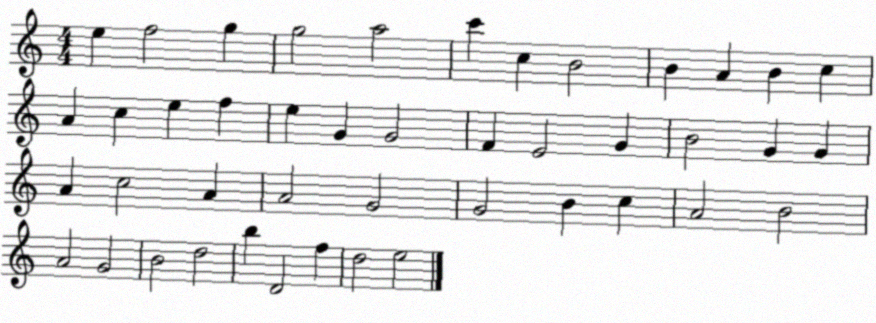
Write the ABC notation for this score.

X:1
T:
M:4/4
L:1/8
K:C
e2 f4 g2 | g4 a4 | c'2 c2 B4 | B2 A2 B2 c2 |
A2 c2 e2 f2 | e2 G2 G4 | F2 E4 G2 | B4 G2 G2 |
A2 c4 A2 | A4 G4 | G4 B2 c2 | A4 B4 |
A4 G4 | B4 d4 | b2 D4 f2 | d4 e4 |]